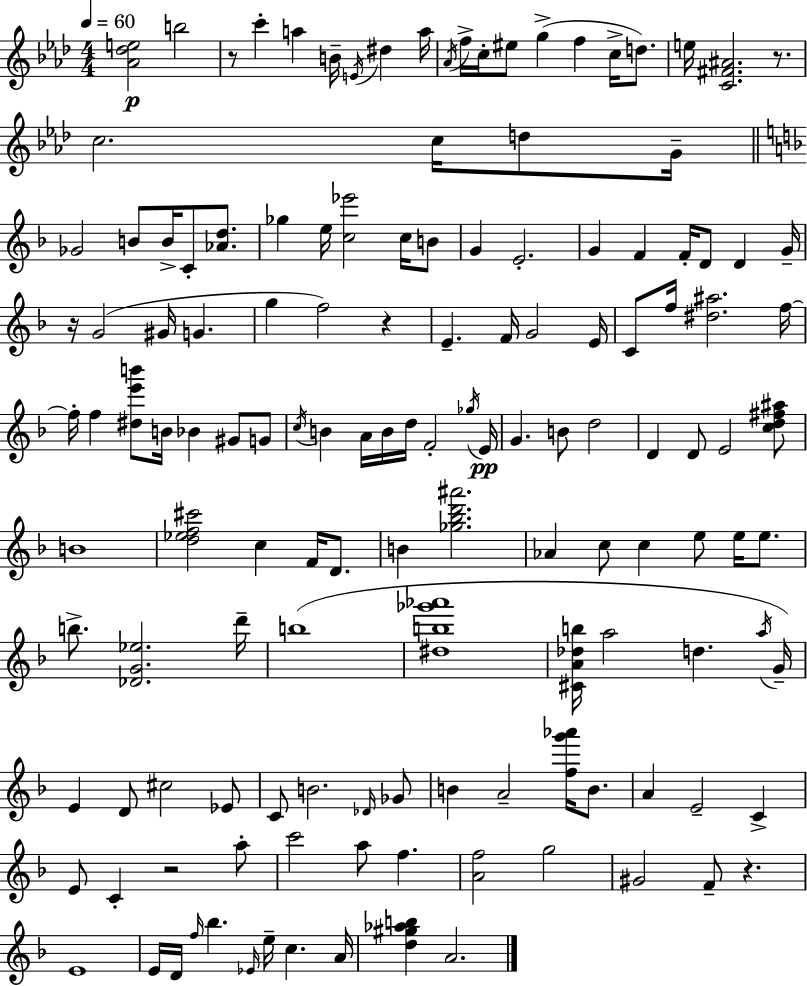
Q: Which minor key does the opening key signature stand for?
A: F minor